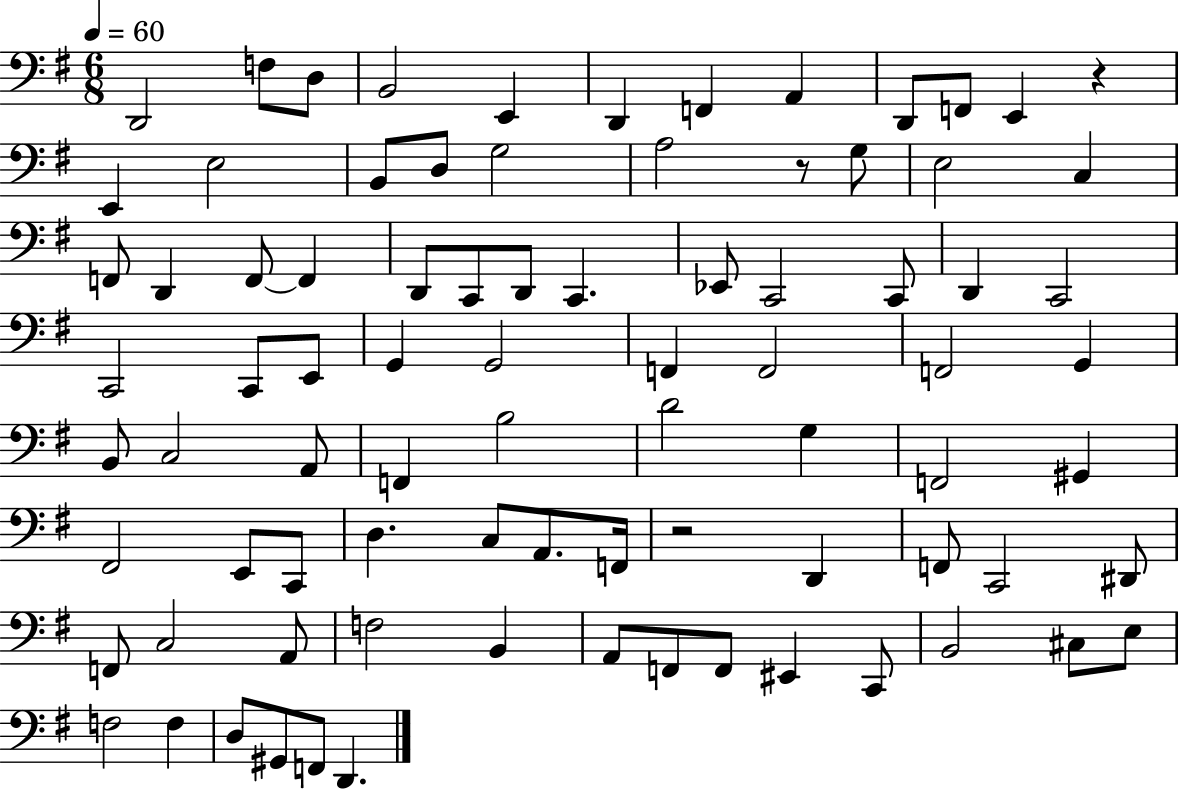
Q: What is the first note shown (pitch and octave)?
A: D2